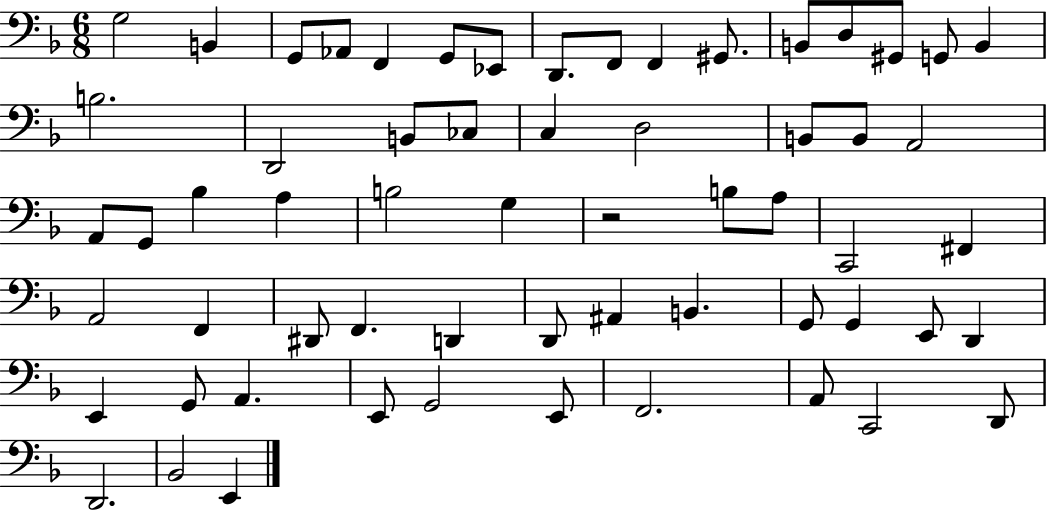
X:1
T:
M:6/8
L:1/8
K:F clef=bass
G,4 =B,,2 | G,, _A,, F,,2 G,, _E,, | D,,3/2 F,, F,,2 ^G,,3/2 | =B,, D, ^G,, =G,, =B,,2 |
=B,6 | D,,4 =B,, _C, | C,2 D,4 | =B,, =B,, A,,4 |
A,, G,, B,2 A,2 | =B,4 G,2 | z4 =B, A, | C,,4 ^F,,2 |
A,,4 F,,2 | ^D,, F,,3 =D,,2 | D,, ^A,,2 =B,,3 | G,, G,,2 E,, D,,2 |
E,,2 G,, A,,3 | E,, G,,4 E,, | F,,6 | A,, C,,4 D,, |
D,,6 | B,,4 E,,2 |]